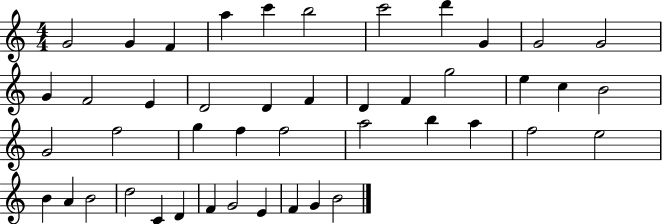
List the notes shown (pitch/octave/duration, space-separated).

G4/h G4/q F4/q A5/q C6/q B5/h C6/h D6/q G4/q G4/h G4/h G4/q F4/h E4/q D4/h D4/q F4/q D4/q F4/q G5/h E5/q C5/q B4/h G4/h F5/h G5/q F5/q F5/h A5/h B5/q A5/q F5/h E5/h B4/q A4/q B4/h D5/h C4/q D4/q F4/q G4/h E4/q F4/q G4/q B4/h